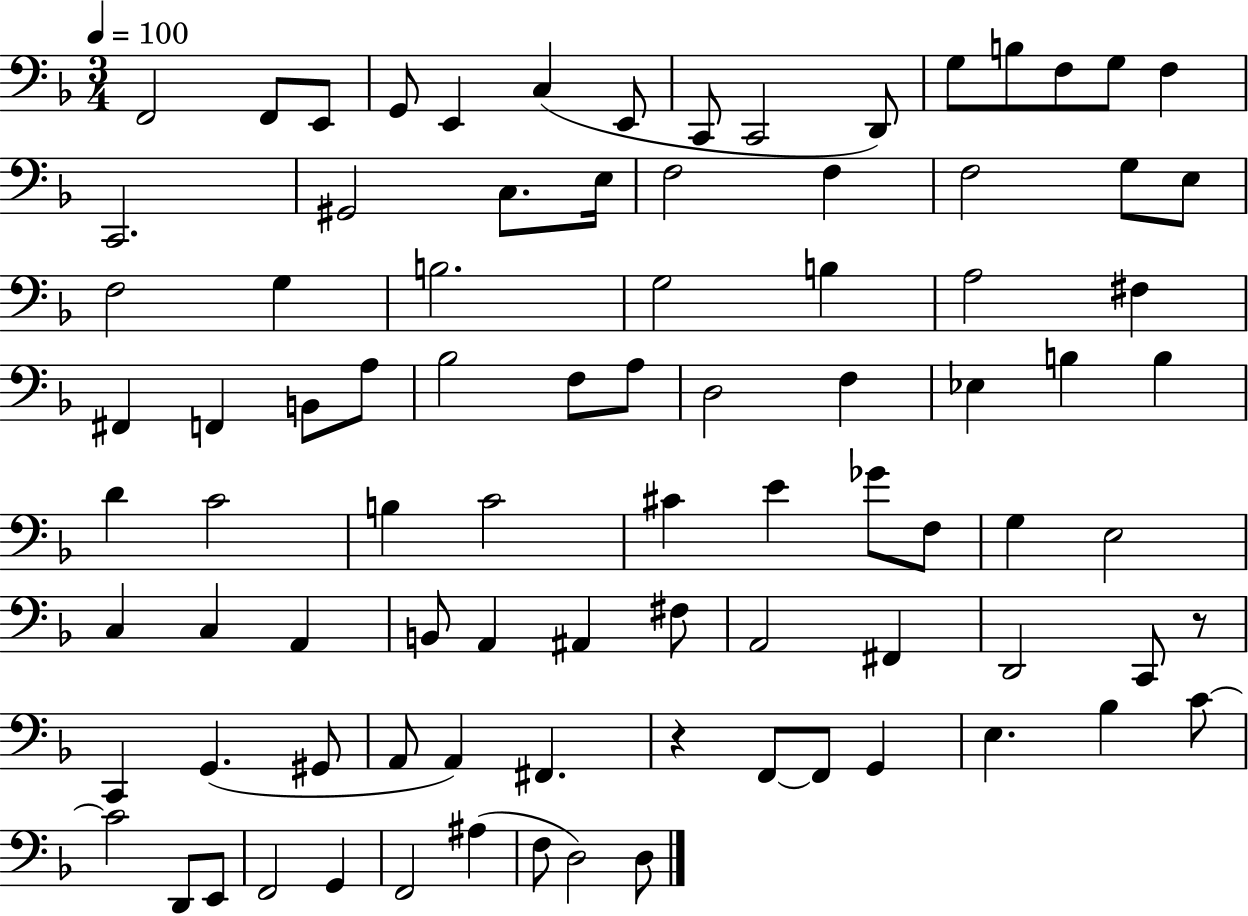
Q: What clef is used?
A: bass